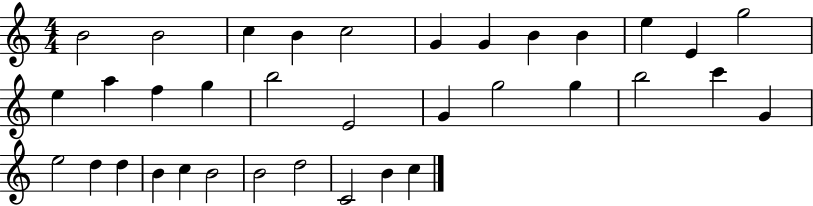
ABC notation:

X:1
T:
M:4/4
L:1/8
K:C
B4 B4 | c2 B2 c4 | G2 G2 B2 B2 | e2 E2 g4 |
e2 a2 f2 g2 | b4 E4 | G2 g4 g2 | b4 c'2 G2 |
e4 d2 d2 | B2 c2 B4 | B4 d4 | C4 B2 c2 |]